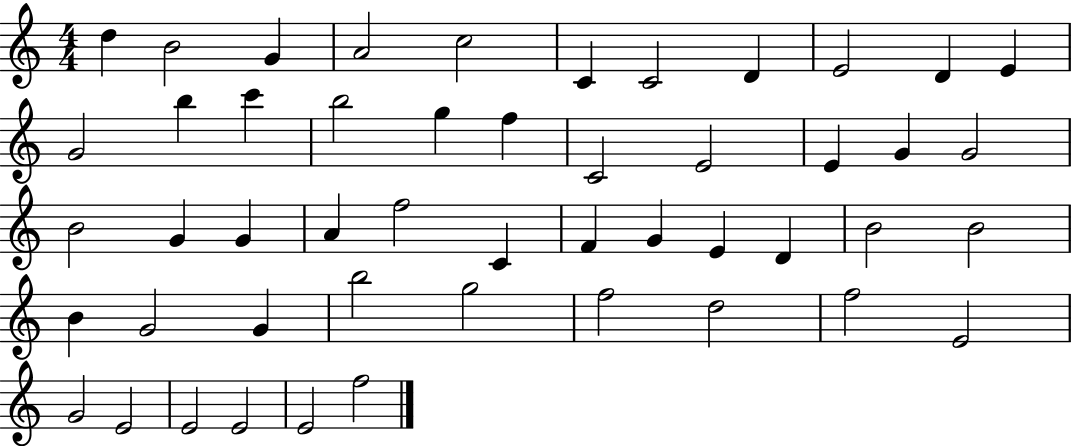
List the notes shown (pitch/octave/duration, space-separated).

D5/q B4/h G4/q A4/h C5/h C4/q C4/h D4/q E4/h D4/q E4/q G4/h B5/q C6/q B5/h G5/q F5/q C4/h E4/h E4/q G4/q G4/h B4/h G4/q G4/q A4/q F5/h C4/q F4/q G4/q E4/q D4/q B4/h B4/h B4/q G4/h G4/q B5/h G5/h F5/h D5/h F5/h E4/h G4/h E4/h E4/h E4/h E4/h F5/h